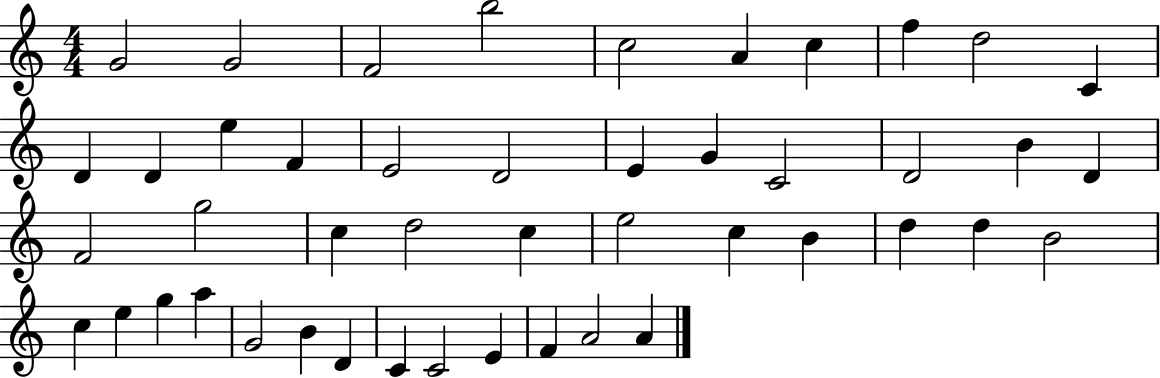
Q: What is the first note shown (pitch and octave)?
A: G4